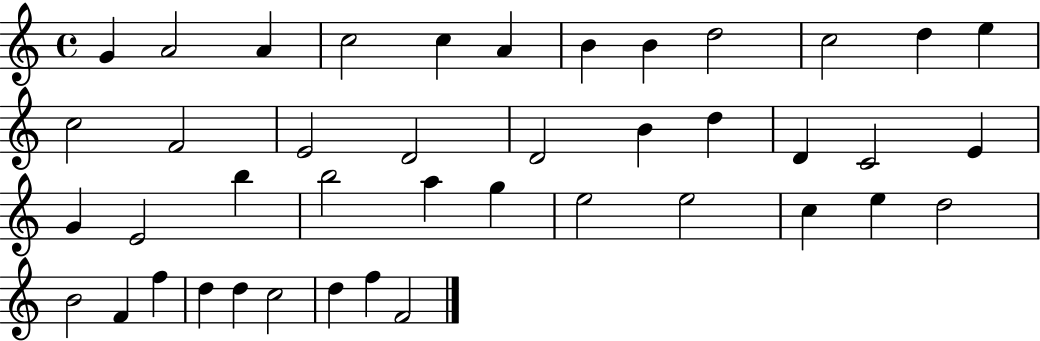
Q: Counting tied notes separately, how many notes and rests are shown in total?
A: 42